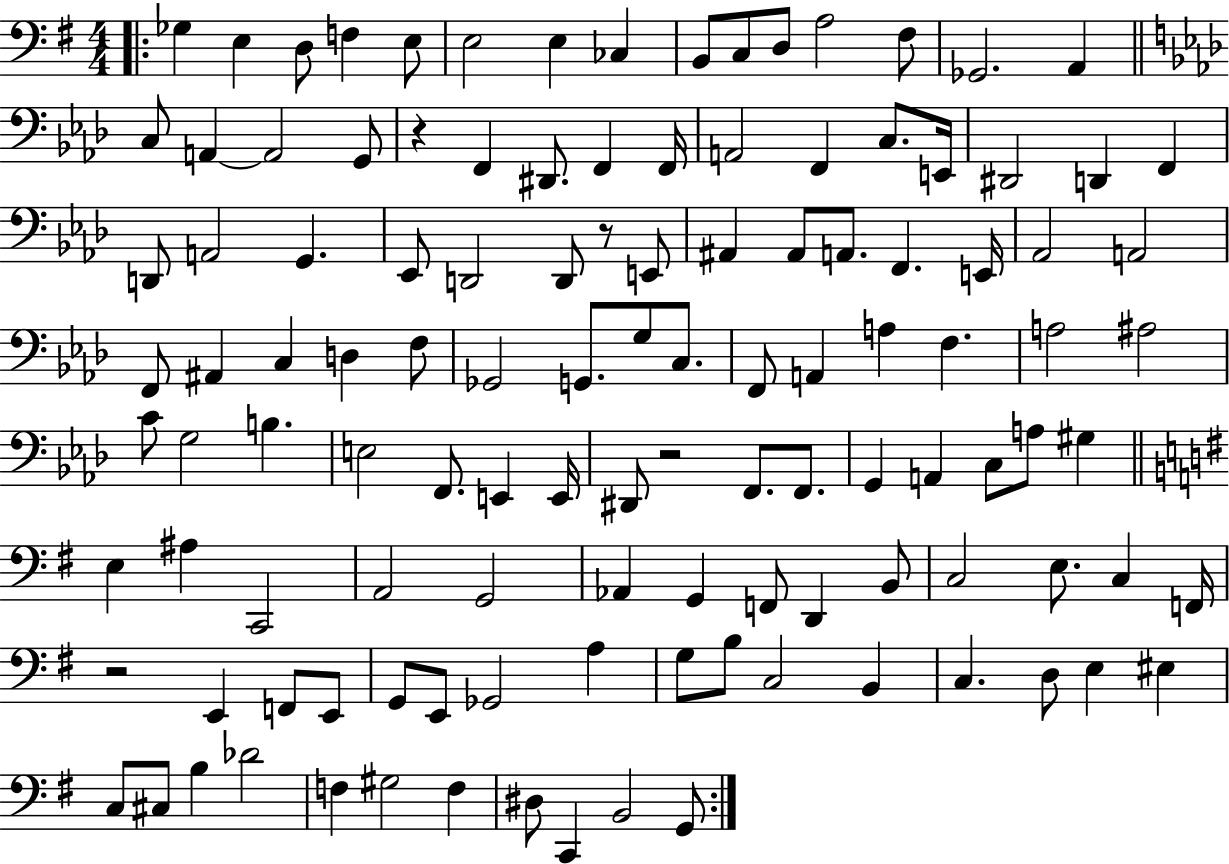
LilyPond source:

{
  \clef bass
  \numericTimeSignature
  \time 4/4
  \key g \major
  \repeat volta 2 { \bar ".|:" ges4 e4 d8 f4 e8 | e2 e4 ces4 | b,8 c8 d8 a2 fis8 | ges,2. a,4 | \break \bar "||" \break \key f \minor c8 a,4~ a,2 g,8 | r4 f,4 dis,8. f,4 f,16 | a,2 f,4 c8. e,16 | dis,2 d,4 f,4 | \break d,8 a,2 g,4. | ees,8 d,2 d,8 r8 e,8 | ais,4 ais,8 a,8. f,4. e,16 | aes,2 a,2 | \break f,8 ais,4 c4 d4 f8 | ges,2 g,8. g8 c8. | f,8 a,4 a4 f4. | a2 ais2 | \break c'8 g2 b4. | e2 f,8. e,4 e,16 | dis,8 r2 f,8. f,8. | g,4 a,4 c8 a8 gis4 | \break \bar "||" \break \key g \major e4 ais4 c,2 | a,2 g,2 | aes,4 g,4 f,8 d,4 b,8 | c2 e8. c4 f,16 | \break r2 e,4 f,8 e,8 | g,8 e,8 ges,2 a4 | g8 b8 c2 b,4 | c4. d8 e4 eis4 | \break c8 cis8 b4 des'2 | f4 gis2 f4 | dis8 c,4 b,2 g,8 | }
}